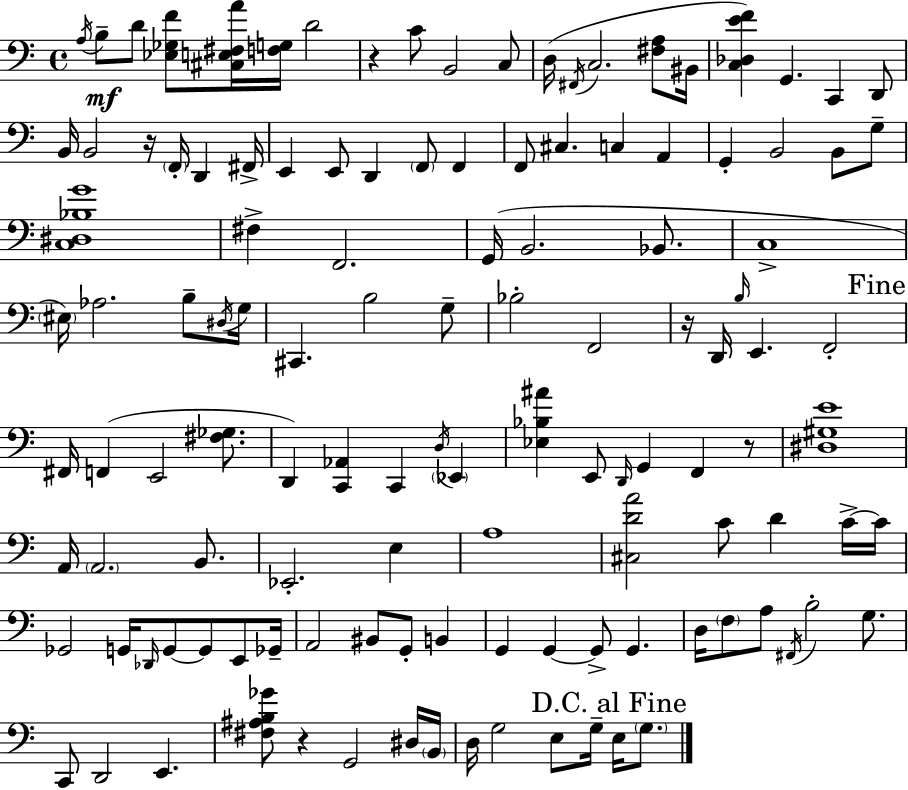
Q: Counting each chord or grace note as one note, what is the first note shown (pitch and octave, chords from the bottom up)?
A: A3